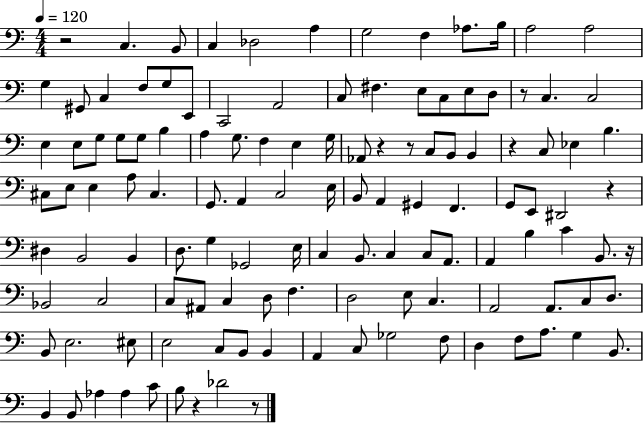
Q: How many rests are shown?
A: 9